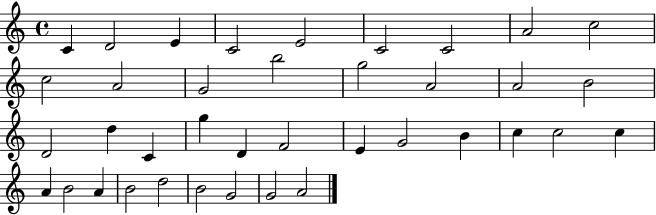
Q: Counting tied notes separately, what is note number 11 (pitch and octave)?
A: A4